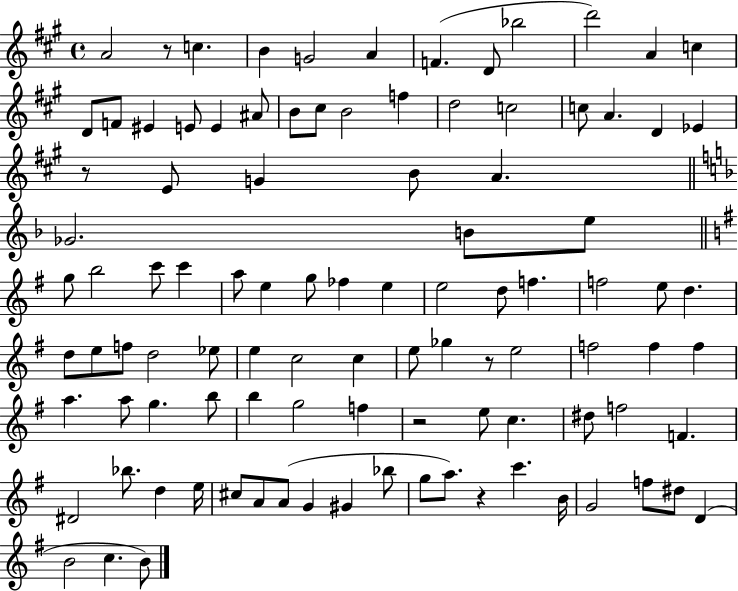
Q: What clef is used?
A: treble